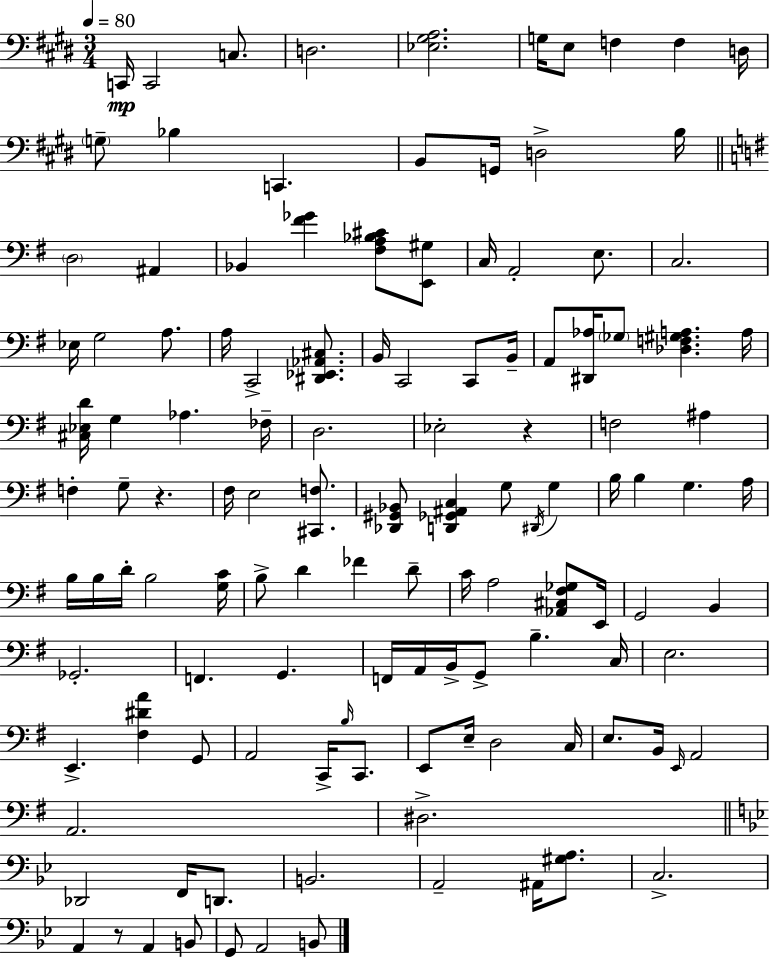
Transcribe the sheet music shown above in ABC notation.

X:1
T:
M:3/4
L:1/8
Q:1/4=80
K:E clef=bass
!mp!=C,,/2 =C,,4 =C,3/2 | =D,6 | [_E,G,A,]6 | =G,/2 E, =F,2 =F,2 =D,/2 |
!tenuto!=G, _B,2 =C,,3 | B,, =G,,/2 !accent!=D,4 B,/2 ||
K:Em clef=bass
D,4 ^A,,2 | _B,,2 [F_G]2 [F,A,_B,^C] [E,,^G,] | C,/2 .A,,4 E,3/2 | C,6 |
_E,/2 G,4 A,3/2 | A,/2 !accent!C,,4 [^D,,_E,,_A,,^C,]3/2 | B,,/2 C,,4 C,, !tenuto!B,,/2 | A,, [^D,,_A,]/2 _G, [_D,=F,^G,=A,]3 =A,/2 |
[^C,_E,D]/2 G,2 _A,3 !tenuto!_F,/2 | D,6 | ._E,4 z2 | =F,4 ^A,2 |
.=F,2 !tenuto!G, z3 | F,/2 E,4 [^C,,=F,]3/2 | [_D,,^G,,_B,,] [=D,,_G,,^A,,C,]2 =G, {/^D,,/2} =G,2 | B,/2 B,2 G,3 A,/2 |
B,/2 B,/2 .D/2 B,4 [G,C]/2 | !accent!B, D2 _F2 !tenuto!D | C/2 A,4 [_A,,^C,F,_G,] E,,/2 | G,,4 B,,2 |
._G,,6 | =F,,3 G,,3 | =F,,/2 A,,/2 !accent!B,,/2 !accent!G,, !tenuto!B,3 C,/2 | E,6 |
!accent!E,,3 [F,^DA]2 G,, | A,,4 !accent!C,,/2 {B,/2} C,,3/2 | E,, !tenuto!E,/2 D,4 C,/2 | E,3/2 B,,/2 {E,,/2} A,,4 |
A,,6 | !accent!^D,6 ||
K:Gm clef=bass
_D,,4 F,,/2 =D,,3/2 | =B,,6 | !tenuto!A,,4 ^A,,/2 [^G,=A,]3/2 | !accent!C,6 |
A,,2 z A,,2 =B,, | G,, A,,4 =B,, |]